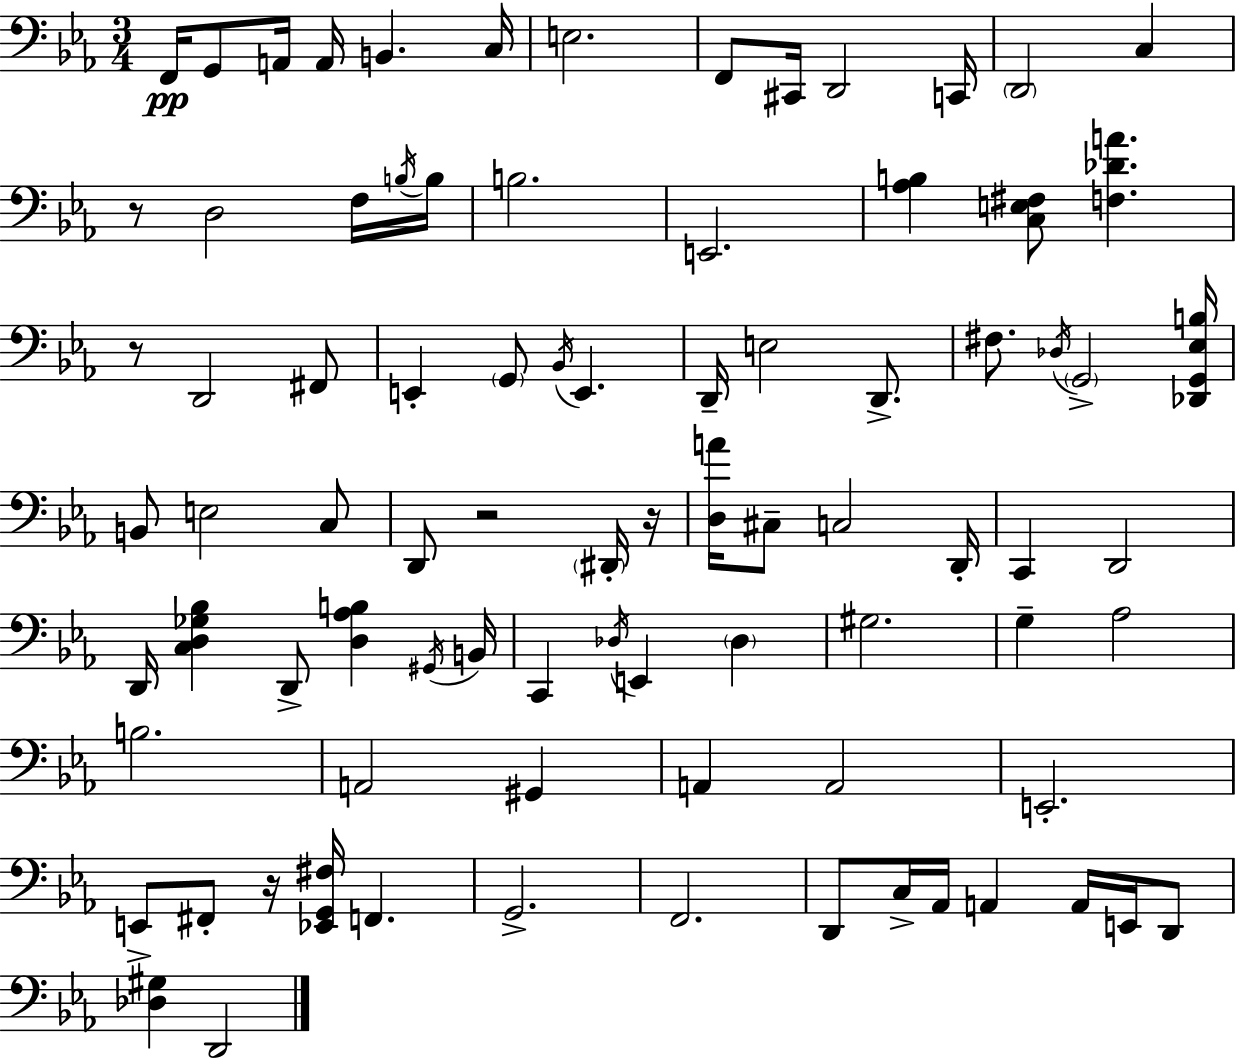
{
  \clef bass
  \numericTimeSignature
  \time 3/4
  \key ees \major
  f,16\pp g,8 a,16 a,16 b,4. c16 | e2. | f,8 cis,16 d,2 c,16 | \parenthesize d,2 c4 | \break r8 d2 f16 \acciaccatura { b16 } b16 | b2. | e,2. | <aes b>4 <c e fis>8 <f des' a'>4. | \break r8 d,2 fis,8 | e,4-. \parenthesize g,8 \acciaccatura { bes,16 } e,4. | d,16-- e2 d,8.-> | fis8. \acciaccatura { des16 } \parenthesize g,2-> <des, g, ees b>16 | \break b,8 e2 c8 | d,8 r2 \parenthesize dis,16-. r16 | <d a'>16 cis8-- c2 d,16-. | c,4 d,2 | \break d,16 <c d ges bes>4 d,8-> <d aes b>4 \acciaccatura { gis,16 } b,16 | c,4 \acciaccatura { des16 } e,4 \parenthesize des4 | gis2. | g4-- aes2 | \break b2. | a,2 gis,4 | a,4 a,2 | e,2.-. | \break e,8-> fis,8-. r16 <ees, g, fis>16 f,4. | g,2.-> | f,2. | d,8 c16-> aes,16 a,4 a,16 e,16 d,8 | \break <des gis>4 d,2 | \bar "|."
}